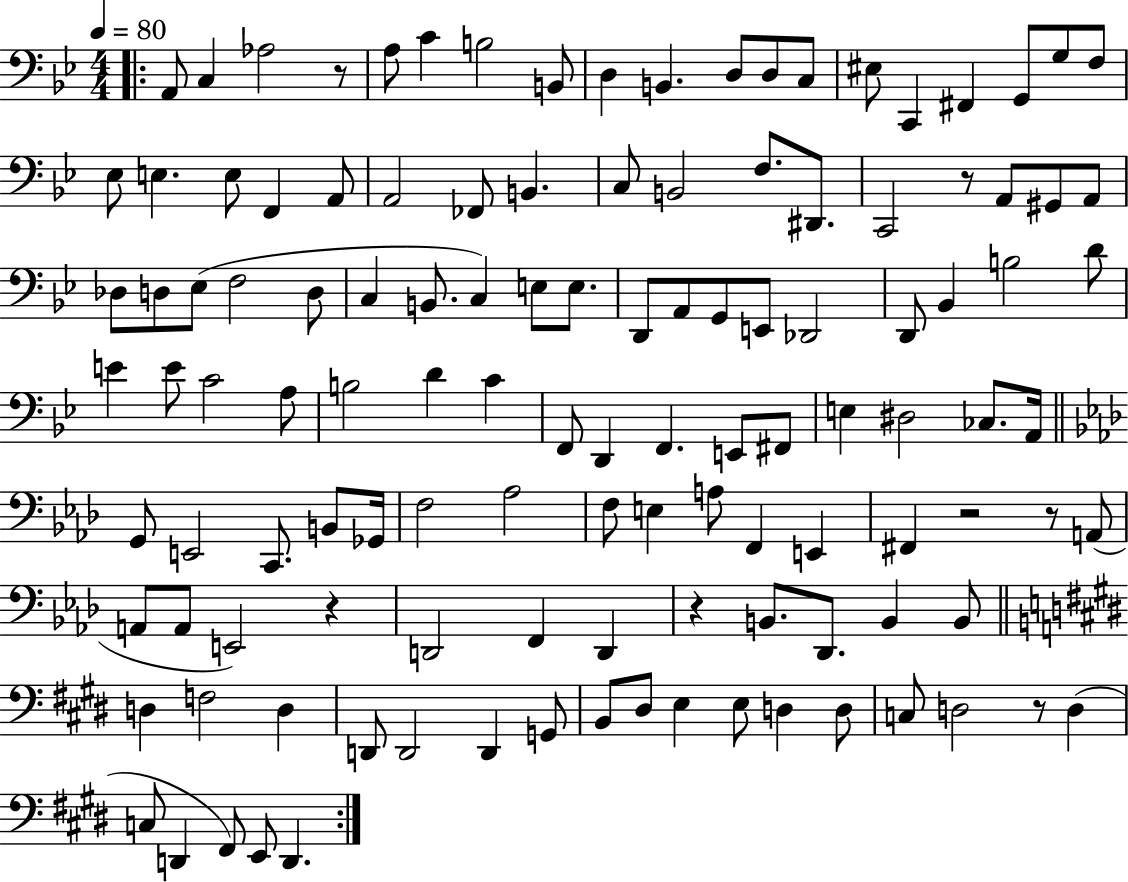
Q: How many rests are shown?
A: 7